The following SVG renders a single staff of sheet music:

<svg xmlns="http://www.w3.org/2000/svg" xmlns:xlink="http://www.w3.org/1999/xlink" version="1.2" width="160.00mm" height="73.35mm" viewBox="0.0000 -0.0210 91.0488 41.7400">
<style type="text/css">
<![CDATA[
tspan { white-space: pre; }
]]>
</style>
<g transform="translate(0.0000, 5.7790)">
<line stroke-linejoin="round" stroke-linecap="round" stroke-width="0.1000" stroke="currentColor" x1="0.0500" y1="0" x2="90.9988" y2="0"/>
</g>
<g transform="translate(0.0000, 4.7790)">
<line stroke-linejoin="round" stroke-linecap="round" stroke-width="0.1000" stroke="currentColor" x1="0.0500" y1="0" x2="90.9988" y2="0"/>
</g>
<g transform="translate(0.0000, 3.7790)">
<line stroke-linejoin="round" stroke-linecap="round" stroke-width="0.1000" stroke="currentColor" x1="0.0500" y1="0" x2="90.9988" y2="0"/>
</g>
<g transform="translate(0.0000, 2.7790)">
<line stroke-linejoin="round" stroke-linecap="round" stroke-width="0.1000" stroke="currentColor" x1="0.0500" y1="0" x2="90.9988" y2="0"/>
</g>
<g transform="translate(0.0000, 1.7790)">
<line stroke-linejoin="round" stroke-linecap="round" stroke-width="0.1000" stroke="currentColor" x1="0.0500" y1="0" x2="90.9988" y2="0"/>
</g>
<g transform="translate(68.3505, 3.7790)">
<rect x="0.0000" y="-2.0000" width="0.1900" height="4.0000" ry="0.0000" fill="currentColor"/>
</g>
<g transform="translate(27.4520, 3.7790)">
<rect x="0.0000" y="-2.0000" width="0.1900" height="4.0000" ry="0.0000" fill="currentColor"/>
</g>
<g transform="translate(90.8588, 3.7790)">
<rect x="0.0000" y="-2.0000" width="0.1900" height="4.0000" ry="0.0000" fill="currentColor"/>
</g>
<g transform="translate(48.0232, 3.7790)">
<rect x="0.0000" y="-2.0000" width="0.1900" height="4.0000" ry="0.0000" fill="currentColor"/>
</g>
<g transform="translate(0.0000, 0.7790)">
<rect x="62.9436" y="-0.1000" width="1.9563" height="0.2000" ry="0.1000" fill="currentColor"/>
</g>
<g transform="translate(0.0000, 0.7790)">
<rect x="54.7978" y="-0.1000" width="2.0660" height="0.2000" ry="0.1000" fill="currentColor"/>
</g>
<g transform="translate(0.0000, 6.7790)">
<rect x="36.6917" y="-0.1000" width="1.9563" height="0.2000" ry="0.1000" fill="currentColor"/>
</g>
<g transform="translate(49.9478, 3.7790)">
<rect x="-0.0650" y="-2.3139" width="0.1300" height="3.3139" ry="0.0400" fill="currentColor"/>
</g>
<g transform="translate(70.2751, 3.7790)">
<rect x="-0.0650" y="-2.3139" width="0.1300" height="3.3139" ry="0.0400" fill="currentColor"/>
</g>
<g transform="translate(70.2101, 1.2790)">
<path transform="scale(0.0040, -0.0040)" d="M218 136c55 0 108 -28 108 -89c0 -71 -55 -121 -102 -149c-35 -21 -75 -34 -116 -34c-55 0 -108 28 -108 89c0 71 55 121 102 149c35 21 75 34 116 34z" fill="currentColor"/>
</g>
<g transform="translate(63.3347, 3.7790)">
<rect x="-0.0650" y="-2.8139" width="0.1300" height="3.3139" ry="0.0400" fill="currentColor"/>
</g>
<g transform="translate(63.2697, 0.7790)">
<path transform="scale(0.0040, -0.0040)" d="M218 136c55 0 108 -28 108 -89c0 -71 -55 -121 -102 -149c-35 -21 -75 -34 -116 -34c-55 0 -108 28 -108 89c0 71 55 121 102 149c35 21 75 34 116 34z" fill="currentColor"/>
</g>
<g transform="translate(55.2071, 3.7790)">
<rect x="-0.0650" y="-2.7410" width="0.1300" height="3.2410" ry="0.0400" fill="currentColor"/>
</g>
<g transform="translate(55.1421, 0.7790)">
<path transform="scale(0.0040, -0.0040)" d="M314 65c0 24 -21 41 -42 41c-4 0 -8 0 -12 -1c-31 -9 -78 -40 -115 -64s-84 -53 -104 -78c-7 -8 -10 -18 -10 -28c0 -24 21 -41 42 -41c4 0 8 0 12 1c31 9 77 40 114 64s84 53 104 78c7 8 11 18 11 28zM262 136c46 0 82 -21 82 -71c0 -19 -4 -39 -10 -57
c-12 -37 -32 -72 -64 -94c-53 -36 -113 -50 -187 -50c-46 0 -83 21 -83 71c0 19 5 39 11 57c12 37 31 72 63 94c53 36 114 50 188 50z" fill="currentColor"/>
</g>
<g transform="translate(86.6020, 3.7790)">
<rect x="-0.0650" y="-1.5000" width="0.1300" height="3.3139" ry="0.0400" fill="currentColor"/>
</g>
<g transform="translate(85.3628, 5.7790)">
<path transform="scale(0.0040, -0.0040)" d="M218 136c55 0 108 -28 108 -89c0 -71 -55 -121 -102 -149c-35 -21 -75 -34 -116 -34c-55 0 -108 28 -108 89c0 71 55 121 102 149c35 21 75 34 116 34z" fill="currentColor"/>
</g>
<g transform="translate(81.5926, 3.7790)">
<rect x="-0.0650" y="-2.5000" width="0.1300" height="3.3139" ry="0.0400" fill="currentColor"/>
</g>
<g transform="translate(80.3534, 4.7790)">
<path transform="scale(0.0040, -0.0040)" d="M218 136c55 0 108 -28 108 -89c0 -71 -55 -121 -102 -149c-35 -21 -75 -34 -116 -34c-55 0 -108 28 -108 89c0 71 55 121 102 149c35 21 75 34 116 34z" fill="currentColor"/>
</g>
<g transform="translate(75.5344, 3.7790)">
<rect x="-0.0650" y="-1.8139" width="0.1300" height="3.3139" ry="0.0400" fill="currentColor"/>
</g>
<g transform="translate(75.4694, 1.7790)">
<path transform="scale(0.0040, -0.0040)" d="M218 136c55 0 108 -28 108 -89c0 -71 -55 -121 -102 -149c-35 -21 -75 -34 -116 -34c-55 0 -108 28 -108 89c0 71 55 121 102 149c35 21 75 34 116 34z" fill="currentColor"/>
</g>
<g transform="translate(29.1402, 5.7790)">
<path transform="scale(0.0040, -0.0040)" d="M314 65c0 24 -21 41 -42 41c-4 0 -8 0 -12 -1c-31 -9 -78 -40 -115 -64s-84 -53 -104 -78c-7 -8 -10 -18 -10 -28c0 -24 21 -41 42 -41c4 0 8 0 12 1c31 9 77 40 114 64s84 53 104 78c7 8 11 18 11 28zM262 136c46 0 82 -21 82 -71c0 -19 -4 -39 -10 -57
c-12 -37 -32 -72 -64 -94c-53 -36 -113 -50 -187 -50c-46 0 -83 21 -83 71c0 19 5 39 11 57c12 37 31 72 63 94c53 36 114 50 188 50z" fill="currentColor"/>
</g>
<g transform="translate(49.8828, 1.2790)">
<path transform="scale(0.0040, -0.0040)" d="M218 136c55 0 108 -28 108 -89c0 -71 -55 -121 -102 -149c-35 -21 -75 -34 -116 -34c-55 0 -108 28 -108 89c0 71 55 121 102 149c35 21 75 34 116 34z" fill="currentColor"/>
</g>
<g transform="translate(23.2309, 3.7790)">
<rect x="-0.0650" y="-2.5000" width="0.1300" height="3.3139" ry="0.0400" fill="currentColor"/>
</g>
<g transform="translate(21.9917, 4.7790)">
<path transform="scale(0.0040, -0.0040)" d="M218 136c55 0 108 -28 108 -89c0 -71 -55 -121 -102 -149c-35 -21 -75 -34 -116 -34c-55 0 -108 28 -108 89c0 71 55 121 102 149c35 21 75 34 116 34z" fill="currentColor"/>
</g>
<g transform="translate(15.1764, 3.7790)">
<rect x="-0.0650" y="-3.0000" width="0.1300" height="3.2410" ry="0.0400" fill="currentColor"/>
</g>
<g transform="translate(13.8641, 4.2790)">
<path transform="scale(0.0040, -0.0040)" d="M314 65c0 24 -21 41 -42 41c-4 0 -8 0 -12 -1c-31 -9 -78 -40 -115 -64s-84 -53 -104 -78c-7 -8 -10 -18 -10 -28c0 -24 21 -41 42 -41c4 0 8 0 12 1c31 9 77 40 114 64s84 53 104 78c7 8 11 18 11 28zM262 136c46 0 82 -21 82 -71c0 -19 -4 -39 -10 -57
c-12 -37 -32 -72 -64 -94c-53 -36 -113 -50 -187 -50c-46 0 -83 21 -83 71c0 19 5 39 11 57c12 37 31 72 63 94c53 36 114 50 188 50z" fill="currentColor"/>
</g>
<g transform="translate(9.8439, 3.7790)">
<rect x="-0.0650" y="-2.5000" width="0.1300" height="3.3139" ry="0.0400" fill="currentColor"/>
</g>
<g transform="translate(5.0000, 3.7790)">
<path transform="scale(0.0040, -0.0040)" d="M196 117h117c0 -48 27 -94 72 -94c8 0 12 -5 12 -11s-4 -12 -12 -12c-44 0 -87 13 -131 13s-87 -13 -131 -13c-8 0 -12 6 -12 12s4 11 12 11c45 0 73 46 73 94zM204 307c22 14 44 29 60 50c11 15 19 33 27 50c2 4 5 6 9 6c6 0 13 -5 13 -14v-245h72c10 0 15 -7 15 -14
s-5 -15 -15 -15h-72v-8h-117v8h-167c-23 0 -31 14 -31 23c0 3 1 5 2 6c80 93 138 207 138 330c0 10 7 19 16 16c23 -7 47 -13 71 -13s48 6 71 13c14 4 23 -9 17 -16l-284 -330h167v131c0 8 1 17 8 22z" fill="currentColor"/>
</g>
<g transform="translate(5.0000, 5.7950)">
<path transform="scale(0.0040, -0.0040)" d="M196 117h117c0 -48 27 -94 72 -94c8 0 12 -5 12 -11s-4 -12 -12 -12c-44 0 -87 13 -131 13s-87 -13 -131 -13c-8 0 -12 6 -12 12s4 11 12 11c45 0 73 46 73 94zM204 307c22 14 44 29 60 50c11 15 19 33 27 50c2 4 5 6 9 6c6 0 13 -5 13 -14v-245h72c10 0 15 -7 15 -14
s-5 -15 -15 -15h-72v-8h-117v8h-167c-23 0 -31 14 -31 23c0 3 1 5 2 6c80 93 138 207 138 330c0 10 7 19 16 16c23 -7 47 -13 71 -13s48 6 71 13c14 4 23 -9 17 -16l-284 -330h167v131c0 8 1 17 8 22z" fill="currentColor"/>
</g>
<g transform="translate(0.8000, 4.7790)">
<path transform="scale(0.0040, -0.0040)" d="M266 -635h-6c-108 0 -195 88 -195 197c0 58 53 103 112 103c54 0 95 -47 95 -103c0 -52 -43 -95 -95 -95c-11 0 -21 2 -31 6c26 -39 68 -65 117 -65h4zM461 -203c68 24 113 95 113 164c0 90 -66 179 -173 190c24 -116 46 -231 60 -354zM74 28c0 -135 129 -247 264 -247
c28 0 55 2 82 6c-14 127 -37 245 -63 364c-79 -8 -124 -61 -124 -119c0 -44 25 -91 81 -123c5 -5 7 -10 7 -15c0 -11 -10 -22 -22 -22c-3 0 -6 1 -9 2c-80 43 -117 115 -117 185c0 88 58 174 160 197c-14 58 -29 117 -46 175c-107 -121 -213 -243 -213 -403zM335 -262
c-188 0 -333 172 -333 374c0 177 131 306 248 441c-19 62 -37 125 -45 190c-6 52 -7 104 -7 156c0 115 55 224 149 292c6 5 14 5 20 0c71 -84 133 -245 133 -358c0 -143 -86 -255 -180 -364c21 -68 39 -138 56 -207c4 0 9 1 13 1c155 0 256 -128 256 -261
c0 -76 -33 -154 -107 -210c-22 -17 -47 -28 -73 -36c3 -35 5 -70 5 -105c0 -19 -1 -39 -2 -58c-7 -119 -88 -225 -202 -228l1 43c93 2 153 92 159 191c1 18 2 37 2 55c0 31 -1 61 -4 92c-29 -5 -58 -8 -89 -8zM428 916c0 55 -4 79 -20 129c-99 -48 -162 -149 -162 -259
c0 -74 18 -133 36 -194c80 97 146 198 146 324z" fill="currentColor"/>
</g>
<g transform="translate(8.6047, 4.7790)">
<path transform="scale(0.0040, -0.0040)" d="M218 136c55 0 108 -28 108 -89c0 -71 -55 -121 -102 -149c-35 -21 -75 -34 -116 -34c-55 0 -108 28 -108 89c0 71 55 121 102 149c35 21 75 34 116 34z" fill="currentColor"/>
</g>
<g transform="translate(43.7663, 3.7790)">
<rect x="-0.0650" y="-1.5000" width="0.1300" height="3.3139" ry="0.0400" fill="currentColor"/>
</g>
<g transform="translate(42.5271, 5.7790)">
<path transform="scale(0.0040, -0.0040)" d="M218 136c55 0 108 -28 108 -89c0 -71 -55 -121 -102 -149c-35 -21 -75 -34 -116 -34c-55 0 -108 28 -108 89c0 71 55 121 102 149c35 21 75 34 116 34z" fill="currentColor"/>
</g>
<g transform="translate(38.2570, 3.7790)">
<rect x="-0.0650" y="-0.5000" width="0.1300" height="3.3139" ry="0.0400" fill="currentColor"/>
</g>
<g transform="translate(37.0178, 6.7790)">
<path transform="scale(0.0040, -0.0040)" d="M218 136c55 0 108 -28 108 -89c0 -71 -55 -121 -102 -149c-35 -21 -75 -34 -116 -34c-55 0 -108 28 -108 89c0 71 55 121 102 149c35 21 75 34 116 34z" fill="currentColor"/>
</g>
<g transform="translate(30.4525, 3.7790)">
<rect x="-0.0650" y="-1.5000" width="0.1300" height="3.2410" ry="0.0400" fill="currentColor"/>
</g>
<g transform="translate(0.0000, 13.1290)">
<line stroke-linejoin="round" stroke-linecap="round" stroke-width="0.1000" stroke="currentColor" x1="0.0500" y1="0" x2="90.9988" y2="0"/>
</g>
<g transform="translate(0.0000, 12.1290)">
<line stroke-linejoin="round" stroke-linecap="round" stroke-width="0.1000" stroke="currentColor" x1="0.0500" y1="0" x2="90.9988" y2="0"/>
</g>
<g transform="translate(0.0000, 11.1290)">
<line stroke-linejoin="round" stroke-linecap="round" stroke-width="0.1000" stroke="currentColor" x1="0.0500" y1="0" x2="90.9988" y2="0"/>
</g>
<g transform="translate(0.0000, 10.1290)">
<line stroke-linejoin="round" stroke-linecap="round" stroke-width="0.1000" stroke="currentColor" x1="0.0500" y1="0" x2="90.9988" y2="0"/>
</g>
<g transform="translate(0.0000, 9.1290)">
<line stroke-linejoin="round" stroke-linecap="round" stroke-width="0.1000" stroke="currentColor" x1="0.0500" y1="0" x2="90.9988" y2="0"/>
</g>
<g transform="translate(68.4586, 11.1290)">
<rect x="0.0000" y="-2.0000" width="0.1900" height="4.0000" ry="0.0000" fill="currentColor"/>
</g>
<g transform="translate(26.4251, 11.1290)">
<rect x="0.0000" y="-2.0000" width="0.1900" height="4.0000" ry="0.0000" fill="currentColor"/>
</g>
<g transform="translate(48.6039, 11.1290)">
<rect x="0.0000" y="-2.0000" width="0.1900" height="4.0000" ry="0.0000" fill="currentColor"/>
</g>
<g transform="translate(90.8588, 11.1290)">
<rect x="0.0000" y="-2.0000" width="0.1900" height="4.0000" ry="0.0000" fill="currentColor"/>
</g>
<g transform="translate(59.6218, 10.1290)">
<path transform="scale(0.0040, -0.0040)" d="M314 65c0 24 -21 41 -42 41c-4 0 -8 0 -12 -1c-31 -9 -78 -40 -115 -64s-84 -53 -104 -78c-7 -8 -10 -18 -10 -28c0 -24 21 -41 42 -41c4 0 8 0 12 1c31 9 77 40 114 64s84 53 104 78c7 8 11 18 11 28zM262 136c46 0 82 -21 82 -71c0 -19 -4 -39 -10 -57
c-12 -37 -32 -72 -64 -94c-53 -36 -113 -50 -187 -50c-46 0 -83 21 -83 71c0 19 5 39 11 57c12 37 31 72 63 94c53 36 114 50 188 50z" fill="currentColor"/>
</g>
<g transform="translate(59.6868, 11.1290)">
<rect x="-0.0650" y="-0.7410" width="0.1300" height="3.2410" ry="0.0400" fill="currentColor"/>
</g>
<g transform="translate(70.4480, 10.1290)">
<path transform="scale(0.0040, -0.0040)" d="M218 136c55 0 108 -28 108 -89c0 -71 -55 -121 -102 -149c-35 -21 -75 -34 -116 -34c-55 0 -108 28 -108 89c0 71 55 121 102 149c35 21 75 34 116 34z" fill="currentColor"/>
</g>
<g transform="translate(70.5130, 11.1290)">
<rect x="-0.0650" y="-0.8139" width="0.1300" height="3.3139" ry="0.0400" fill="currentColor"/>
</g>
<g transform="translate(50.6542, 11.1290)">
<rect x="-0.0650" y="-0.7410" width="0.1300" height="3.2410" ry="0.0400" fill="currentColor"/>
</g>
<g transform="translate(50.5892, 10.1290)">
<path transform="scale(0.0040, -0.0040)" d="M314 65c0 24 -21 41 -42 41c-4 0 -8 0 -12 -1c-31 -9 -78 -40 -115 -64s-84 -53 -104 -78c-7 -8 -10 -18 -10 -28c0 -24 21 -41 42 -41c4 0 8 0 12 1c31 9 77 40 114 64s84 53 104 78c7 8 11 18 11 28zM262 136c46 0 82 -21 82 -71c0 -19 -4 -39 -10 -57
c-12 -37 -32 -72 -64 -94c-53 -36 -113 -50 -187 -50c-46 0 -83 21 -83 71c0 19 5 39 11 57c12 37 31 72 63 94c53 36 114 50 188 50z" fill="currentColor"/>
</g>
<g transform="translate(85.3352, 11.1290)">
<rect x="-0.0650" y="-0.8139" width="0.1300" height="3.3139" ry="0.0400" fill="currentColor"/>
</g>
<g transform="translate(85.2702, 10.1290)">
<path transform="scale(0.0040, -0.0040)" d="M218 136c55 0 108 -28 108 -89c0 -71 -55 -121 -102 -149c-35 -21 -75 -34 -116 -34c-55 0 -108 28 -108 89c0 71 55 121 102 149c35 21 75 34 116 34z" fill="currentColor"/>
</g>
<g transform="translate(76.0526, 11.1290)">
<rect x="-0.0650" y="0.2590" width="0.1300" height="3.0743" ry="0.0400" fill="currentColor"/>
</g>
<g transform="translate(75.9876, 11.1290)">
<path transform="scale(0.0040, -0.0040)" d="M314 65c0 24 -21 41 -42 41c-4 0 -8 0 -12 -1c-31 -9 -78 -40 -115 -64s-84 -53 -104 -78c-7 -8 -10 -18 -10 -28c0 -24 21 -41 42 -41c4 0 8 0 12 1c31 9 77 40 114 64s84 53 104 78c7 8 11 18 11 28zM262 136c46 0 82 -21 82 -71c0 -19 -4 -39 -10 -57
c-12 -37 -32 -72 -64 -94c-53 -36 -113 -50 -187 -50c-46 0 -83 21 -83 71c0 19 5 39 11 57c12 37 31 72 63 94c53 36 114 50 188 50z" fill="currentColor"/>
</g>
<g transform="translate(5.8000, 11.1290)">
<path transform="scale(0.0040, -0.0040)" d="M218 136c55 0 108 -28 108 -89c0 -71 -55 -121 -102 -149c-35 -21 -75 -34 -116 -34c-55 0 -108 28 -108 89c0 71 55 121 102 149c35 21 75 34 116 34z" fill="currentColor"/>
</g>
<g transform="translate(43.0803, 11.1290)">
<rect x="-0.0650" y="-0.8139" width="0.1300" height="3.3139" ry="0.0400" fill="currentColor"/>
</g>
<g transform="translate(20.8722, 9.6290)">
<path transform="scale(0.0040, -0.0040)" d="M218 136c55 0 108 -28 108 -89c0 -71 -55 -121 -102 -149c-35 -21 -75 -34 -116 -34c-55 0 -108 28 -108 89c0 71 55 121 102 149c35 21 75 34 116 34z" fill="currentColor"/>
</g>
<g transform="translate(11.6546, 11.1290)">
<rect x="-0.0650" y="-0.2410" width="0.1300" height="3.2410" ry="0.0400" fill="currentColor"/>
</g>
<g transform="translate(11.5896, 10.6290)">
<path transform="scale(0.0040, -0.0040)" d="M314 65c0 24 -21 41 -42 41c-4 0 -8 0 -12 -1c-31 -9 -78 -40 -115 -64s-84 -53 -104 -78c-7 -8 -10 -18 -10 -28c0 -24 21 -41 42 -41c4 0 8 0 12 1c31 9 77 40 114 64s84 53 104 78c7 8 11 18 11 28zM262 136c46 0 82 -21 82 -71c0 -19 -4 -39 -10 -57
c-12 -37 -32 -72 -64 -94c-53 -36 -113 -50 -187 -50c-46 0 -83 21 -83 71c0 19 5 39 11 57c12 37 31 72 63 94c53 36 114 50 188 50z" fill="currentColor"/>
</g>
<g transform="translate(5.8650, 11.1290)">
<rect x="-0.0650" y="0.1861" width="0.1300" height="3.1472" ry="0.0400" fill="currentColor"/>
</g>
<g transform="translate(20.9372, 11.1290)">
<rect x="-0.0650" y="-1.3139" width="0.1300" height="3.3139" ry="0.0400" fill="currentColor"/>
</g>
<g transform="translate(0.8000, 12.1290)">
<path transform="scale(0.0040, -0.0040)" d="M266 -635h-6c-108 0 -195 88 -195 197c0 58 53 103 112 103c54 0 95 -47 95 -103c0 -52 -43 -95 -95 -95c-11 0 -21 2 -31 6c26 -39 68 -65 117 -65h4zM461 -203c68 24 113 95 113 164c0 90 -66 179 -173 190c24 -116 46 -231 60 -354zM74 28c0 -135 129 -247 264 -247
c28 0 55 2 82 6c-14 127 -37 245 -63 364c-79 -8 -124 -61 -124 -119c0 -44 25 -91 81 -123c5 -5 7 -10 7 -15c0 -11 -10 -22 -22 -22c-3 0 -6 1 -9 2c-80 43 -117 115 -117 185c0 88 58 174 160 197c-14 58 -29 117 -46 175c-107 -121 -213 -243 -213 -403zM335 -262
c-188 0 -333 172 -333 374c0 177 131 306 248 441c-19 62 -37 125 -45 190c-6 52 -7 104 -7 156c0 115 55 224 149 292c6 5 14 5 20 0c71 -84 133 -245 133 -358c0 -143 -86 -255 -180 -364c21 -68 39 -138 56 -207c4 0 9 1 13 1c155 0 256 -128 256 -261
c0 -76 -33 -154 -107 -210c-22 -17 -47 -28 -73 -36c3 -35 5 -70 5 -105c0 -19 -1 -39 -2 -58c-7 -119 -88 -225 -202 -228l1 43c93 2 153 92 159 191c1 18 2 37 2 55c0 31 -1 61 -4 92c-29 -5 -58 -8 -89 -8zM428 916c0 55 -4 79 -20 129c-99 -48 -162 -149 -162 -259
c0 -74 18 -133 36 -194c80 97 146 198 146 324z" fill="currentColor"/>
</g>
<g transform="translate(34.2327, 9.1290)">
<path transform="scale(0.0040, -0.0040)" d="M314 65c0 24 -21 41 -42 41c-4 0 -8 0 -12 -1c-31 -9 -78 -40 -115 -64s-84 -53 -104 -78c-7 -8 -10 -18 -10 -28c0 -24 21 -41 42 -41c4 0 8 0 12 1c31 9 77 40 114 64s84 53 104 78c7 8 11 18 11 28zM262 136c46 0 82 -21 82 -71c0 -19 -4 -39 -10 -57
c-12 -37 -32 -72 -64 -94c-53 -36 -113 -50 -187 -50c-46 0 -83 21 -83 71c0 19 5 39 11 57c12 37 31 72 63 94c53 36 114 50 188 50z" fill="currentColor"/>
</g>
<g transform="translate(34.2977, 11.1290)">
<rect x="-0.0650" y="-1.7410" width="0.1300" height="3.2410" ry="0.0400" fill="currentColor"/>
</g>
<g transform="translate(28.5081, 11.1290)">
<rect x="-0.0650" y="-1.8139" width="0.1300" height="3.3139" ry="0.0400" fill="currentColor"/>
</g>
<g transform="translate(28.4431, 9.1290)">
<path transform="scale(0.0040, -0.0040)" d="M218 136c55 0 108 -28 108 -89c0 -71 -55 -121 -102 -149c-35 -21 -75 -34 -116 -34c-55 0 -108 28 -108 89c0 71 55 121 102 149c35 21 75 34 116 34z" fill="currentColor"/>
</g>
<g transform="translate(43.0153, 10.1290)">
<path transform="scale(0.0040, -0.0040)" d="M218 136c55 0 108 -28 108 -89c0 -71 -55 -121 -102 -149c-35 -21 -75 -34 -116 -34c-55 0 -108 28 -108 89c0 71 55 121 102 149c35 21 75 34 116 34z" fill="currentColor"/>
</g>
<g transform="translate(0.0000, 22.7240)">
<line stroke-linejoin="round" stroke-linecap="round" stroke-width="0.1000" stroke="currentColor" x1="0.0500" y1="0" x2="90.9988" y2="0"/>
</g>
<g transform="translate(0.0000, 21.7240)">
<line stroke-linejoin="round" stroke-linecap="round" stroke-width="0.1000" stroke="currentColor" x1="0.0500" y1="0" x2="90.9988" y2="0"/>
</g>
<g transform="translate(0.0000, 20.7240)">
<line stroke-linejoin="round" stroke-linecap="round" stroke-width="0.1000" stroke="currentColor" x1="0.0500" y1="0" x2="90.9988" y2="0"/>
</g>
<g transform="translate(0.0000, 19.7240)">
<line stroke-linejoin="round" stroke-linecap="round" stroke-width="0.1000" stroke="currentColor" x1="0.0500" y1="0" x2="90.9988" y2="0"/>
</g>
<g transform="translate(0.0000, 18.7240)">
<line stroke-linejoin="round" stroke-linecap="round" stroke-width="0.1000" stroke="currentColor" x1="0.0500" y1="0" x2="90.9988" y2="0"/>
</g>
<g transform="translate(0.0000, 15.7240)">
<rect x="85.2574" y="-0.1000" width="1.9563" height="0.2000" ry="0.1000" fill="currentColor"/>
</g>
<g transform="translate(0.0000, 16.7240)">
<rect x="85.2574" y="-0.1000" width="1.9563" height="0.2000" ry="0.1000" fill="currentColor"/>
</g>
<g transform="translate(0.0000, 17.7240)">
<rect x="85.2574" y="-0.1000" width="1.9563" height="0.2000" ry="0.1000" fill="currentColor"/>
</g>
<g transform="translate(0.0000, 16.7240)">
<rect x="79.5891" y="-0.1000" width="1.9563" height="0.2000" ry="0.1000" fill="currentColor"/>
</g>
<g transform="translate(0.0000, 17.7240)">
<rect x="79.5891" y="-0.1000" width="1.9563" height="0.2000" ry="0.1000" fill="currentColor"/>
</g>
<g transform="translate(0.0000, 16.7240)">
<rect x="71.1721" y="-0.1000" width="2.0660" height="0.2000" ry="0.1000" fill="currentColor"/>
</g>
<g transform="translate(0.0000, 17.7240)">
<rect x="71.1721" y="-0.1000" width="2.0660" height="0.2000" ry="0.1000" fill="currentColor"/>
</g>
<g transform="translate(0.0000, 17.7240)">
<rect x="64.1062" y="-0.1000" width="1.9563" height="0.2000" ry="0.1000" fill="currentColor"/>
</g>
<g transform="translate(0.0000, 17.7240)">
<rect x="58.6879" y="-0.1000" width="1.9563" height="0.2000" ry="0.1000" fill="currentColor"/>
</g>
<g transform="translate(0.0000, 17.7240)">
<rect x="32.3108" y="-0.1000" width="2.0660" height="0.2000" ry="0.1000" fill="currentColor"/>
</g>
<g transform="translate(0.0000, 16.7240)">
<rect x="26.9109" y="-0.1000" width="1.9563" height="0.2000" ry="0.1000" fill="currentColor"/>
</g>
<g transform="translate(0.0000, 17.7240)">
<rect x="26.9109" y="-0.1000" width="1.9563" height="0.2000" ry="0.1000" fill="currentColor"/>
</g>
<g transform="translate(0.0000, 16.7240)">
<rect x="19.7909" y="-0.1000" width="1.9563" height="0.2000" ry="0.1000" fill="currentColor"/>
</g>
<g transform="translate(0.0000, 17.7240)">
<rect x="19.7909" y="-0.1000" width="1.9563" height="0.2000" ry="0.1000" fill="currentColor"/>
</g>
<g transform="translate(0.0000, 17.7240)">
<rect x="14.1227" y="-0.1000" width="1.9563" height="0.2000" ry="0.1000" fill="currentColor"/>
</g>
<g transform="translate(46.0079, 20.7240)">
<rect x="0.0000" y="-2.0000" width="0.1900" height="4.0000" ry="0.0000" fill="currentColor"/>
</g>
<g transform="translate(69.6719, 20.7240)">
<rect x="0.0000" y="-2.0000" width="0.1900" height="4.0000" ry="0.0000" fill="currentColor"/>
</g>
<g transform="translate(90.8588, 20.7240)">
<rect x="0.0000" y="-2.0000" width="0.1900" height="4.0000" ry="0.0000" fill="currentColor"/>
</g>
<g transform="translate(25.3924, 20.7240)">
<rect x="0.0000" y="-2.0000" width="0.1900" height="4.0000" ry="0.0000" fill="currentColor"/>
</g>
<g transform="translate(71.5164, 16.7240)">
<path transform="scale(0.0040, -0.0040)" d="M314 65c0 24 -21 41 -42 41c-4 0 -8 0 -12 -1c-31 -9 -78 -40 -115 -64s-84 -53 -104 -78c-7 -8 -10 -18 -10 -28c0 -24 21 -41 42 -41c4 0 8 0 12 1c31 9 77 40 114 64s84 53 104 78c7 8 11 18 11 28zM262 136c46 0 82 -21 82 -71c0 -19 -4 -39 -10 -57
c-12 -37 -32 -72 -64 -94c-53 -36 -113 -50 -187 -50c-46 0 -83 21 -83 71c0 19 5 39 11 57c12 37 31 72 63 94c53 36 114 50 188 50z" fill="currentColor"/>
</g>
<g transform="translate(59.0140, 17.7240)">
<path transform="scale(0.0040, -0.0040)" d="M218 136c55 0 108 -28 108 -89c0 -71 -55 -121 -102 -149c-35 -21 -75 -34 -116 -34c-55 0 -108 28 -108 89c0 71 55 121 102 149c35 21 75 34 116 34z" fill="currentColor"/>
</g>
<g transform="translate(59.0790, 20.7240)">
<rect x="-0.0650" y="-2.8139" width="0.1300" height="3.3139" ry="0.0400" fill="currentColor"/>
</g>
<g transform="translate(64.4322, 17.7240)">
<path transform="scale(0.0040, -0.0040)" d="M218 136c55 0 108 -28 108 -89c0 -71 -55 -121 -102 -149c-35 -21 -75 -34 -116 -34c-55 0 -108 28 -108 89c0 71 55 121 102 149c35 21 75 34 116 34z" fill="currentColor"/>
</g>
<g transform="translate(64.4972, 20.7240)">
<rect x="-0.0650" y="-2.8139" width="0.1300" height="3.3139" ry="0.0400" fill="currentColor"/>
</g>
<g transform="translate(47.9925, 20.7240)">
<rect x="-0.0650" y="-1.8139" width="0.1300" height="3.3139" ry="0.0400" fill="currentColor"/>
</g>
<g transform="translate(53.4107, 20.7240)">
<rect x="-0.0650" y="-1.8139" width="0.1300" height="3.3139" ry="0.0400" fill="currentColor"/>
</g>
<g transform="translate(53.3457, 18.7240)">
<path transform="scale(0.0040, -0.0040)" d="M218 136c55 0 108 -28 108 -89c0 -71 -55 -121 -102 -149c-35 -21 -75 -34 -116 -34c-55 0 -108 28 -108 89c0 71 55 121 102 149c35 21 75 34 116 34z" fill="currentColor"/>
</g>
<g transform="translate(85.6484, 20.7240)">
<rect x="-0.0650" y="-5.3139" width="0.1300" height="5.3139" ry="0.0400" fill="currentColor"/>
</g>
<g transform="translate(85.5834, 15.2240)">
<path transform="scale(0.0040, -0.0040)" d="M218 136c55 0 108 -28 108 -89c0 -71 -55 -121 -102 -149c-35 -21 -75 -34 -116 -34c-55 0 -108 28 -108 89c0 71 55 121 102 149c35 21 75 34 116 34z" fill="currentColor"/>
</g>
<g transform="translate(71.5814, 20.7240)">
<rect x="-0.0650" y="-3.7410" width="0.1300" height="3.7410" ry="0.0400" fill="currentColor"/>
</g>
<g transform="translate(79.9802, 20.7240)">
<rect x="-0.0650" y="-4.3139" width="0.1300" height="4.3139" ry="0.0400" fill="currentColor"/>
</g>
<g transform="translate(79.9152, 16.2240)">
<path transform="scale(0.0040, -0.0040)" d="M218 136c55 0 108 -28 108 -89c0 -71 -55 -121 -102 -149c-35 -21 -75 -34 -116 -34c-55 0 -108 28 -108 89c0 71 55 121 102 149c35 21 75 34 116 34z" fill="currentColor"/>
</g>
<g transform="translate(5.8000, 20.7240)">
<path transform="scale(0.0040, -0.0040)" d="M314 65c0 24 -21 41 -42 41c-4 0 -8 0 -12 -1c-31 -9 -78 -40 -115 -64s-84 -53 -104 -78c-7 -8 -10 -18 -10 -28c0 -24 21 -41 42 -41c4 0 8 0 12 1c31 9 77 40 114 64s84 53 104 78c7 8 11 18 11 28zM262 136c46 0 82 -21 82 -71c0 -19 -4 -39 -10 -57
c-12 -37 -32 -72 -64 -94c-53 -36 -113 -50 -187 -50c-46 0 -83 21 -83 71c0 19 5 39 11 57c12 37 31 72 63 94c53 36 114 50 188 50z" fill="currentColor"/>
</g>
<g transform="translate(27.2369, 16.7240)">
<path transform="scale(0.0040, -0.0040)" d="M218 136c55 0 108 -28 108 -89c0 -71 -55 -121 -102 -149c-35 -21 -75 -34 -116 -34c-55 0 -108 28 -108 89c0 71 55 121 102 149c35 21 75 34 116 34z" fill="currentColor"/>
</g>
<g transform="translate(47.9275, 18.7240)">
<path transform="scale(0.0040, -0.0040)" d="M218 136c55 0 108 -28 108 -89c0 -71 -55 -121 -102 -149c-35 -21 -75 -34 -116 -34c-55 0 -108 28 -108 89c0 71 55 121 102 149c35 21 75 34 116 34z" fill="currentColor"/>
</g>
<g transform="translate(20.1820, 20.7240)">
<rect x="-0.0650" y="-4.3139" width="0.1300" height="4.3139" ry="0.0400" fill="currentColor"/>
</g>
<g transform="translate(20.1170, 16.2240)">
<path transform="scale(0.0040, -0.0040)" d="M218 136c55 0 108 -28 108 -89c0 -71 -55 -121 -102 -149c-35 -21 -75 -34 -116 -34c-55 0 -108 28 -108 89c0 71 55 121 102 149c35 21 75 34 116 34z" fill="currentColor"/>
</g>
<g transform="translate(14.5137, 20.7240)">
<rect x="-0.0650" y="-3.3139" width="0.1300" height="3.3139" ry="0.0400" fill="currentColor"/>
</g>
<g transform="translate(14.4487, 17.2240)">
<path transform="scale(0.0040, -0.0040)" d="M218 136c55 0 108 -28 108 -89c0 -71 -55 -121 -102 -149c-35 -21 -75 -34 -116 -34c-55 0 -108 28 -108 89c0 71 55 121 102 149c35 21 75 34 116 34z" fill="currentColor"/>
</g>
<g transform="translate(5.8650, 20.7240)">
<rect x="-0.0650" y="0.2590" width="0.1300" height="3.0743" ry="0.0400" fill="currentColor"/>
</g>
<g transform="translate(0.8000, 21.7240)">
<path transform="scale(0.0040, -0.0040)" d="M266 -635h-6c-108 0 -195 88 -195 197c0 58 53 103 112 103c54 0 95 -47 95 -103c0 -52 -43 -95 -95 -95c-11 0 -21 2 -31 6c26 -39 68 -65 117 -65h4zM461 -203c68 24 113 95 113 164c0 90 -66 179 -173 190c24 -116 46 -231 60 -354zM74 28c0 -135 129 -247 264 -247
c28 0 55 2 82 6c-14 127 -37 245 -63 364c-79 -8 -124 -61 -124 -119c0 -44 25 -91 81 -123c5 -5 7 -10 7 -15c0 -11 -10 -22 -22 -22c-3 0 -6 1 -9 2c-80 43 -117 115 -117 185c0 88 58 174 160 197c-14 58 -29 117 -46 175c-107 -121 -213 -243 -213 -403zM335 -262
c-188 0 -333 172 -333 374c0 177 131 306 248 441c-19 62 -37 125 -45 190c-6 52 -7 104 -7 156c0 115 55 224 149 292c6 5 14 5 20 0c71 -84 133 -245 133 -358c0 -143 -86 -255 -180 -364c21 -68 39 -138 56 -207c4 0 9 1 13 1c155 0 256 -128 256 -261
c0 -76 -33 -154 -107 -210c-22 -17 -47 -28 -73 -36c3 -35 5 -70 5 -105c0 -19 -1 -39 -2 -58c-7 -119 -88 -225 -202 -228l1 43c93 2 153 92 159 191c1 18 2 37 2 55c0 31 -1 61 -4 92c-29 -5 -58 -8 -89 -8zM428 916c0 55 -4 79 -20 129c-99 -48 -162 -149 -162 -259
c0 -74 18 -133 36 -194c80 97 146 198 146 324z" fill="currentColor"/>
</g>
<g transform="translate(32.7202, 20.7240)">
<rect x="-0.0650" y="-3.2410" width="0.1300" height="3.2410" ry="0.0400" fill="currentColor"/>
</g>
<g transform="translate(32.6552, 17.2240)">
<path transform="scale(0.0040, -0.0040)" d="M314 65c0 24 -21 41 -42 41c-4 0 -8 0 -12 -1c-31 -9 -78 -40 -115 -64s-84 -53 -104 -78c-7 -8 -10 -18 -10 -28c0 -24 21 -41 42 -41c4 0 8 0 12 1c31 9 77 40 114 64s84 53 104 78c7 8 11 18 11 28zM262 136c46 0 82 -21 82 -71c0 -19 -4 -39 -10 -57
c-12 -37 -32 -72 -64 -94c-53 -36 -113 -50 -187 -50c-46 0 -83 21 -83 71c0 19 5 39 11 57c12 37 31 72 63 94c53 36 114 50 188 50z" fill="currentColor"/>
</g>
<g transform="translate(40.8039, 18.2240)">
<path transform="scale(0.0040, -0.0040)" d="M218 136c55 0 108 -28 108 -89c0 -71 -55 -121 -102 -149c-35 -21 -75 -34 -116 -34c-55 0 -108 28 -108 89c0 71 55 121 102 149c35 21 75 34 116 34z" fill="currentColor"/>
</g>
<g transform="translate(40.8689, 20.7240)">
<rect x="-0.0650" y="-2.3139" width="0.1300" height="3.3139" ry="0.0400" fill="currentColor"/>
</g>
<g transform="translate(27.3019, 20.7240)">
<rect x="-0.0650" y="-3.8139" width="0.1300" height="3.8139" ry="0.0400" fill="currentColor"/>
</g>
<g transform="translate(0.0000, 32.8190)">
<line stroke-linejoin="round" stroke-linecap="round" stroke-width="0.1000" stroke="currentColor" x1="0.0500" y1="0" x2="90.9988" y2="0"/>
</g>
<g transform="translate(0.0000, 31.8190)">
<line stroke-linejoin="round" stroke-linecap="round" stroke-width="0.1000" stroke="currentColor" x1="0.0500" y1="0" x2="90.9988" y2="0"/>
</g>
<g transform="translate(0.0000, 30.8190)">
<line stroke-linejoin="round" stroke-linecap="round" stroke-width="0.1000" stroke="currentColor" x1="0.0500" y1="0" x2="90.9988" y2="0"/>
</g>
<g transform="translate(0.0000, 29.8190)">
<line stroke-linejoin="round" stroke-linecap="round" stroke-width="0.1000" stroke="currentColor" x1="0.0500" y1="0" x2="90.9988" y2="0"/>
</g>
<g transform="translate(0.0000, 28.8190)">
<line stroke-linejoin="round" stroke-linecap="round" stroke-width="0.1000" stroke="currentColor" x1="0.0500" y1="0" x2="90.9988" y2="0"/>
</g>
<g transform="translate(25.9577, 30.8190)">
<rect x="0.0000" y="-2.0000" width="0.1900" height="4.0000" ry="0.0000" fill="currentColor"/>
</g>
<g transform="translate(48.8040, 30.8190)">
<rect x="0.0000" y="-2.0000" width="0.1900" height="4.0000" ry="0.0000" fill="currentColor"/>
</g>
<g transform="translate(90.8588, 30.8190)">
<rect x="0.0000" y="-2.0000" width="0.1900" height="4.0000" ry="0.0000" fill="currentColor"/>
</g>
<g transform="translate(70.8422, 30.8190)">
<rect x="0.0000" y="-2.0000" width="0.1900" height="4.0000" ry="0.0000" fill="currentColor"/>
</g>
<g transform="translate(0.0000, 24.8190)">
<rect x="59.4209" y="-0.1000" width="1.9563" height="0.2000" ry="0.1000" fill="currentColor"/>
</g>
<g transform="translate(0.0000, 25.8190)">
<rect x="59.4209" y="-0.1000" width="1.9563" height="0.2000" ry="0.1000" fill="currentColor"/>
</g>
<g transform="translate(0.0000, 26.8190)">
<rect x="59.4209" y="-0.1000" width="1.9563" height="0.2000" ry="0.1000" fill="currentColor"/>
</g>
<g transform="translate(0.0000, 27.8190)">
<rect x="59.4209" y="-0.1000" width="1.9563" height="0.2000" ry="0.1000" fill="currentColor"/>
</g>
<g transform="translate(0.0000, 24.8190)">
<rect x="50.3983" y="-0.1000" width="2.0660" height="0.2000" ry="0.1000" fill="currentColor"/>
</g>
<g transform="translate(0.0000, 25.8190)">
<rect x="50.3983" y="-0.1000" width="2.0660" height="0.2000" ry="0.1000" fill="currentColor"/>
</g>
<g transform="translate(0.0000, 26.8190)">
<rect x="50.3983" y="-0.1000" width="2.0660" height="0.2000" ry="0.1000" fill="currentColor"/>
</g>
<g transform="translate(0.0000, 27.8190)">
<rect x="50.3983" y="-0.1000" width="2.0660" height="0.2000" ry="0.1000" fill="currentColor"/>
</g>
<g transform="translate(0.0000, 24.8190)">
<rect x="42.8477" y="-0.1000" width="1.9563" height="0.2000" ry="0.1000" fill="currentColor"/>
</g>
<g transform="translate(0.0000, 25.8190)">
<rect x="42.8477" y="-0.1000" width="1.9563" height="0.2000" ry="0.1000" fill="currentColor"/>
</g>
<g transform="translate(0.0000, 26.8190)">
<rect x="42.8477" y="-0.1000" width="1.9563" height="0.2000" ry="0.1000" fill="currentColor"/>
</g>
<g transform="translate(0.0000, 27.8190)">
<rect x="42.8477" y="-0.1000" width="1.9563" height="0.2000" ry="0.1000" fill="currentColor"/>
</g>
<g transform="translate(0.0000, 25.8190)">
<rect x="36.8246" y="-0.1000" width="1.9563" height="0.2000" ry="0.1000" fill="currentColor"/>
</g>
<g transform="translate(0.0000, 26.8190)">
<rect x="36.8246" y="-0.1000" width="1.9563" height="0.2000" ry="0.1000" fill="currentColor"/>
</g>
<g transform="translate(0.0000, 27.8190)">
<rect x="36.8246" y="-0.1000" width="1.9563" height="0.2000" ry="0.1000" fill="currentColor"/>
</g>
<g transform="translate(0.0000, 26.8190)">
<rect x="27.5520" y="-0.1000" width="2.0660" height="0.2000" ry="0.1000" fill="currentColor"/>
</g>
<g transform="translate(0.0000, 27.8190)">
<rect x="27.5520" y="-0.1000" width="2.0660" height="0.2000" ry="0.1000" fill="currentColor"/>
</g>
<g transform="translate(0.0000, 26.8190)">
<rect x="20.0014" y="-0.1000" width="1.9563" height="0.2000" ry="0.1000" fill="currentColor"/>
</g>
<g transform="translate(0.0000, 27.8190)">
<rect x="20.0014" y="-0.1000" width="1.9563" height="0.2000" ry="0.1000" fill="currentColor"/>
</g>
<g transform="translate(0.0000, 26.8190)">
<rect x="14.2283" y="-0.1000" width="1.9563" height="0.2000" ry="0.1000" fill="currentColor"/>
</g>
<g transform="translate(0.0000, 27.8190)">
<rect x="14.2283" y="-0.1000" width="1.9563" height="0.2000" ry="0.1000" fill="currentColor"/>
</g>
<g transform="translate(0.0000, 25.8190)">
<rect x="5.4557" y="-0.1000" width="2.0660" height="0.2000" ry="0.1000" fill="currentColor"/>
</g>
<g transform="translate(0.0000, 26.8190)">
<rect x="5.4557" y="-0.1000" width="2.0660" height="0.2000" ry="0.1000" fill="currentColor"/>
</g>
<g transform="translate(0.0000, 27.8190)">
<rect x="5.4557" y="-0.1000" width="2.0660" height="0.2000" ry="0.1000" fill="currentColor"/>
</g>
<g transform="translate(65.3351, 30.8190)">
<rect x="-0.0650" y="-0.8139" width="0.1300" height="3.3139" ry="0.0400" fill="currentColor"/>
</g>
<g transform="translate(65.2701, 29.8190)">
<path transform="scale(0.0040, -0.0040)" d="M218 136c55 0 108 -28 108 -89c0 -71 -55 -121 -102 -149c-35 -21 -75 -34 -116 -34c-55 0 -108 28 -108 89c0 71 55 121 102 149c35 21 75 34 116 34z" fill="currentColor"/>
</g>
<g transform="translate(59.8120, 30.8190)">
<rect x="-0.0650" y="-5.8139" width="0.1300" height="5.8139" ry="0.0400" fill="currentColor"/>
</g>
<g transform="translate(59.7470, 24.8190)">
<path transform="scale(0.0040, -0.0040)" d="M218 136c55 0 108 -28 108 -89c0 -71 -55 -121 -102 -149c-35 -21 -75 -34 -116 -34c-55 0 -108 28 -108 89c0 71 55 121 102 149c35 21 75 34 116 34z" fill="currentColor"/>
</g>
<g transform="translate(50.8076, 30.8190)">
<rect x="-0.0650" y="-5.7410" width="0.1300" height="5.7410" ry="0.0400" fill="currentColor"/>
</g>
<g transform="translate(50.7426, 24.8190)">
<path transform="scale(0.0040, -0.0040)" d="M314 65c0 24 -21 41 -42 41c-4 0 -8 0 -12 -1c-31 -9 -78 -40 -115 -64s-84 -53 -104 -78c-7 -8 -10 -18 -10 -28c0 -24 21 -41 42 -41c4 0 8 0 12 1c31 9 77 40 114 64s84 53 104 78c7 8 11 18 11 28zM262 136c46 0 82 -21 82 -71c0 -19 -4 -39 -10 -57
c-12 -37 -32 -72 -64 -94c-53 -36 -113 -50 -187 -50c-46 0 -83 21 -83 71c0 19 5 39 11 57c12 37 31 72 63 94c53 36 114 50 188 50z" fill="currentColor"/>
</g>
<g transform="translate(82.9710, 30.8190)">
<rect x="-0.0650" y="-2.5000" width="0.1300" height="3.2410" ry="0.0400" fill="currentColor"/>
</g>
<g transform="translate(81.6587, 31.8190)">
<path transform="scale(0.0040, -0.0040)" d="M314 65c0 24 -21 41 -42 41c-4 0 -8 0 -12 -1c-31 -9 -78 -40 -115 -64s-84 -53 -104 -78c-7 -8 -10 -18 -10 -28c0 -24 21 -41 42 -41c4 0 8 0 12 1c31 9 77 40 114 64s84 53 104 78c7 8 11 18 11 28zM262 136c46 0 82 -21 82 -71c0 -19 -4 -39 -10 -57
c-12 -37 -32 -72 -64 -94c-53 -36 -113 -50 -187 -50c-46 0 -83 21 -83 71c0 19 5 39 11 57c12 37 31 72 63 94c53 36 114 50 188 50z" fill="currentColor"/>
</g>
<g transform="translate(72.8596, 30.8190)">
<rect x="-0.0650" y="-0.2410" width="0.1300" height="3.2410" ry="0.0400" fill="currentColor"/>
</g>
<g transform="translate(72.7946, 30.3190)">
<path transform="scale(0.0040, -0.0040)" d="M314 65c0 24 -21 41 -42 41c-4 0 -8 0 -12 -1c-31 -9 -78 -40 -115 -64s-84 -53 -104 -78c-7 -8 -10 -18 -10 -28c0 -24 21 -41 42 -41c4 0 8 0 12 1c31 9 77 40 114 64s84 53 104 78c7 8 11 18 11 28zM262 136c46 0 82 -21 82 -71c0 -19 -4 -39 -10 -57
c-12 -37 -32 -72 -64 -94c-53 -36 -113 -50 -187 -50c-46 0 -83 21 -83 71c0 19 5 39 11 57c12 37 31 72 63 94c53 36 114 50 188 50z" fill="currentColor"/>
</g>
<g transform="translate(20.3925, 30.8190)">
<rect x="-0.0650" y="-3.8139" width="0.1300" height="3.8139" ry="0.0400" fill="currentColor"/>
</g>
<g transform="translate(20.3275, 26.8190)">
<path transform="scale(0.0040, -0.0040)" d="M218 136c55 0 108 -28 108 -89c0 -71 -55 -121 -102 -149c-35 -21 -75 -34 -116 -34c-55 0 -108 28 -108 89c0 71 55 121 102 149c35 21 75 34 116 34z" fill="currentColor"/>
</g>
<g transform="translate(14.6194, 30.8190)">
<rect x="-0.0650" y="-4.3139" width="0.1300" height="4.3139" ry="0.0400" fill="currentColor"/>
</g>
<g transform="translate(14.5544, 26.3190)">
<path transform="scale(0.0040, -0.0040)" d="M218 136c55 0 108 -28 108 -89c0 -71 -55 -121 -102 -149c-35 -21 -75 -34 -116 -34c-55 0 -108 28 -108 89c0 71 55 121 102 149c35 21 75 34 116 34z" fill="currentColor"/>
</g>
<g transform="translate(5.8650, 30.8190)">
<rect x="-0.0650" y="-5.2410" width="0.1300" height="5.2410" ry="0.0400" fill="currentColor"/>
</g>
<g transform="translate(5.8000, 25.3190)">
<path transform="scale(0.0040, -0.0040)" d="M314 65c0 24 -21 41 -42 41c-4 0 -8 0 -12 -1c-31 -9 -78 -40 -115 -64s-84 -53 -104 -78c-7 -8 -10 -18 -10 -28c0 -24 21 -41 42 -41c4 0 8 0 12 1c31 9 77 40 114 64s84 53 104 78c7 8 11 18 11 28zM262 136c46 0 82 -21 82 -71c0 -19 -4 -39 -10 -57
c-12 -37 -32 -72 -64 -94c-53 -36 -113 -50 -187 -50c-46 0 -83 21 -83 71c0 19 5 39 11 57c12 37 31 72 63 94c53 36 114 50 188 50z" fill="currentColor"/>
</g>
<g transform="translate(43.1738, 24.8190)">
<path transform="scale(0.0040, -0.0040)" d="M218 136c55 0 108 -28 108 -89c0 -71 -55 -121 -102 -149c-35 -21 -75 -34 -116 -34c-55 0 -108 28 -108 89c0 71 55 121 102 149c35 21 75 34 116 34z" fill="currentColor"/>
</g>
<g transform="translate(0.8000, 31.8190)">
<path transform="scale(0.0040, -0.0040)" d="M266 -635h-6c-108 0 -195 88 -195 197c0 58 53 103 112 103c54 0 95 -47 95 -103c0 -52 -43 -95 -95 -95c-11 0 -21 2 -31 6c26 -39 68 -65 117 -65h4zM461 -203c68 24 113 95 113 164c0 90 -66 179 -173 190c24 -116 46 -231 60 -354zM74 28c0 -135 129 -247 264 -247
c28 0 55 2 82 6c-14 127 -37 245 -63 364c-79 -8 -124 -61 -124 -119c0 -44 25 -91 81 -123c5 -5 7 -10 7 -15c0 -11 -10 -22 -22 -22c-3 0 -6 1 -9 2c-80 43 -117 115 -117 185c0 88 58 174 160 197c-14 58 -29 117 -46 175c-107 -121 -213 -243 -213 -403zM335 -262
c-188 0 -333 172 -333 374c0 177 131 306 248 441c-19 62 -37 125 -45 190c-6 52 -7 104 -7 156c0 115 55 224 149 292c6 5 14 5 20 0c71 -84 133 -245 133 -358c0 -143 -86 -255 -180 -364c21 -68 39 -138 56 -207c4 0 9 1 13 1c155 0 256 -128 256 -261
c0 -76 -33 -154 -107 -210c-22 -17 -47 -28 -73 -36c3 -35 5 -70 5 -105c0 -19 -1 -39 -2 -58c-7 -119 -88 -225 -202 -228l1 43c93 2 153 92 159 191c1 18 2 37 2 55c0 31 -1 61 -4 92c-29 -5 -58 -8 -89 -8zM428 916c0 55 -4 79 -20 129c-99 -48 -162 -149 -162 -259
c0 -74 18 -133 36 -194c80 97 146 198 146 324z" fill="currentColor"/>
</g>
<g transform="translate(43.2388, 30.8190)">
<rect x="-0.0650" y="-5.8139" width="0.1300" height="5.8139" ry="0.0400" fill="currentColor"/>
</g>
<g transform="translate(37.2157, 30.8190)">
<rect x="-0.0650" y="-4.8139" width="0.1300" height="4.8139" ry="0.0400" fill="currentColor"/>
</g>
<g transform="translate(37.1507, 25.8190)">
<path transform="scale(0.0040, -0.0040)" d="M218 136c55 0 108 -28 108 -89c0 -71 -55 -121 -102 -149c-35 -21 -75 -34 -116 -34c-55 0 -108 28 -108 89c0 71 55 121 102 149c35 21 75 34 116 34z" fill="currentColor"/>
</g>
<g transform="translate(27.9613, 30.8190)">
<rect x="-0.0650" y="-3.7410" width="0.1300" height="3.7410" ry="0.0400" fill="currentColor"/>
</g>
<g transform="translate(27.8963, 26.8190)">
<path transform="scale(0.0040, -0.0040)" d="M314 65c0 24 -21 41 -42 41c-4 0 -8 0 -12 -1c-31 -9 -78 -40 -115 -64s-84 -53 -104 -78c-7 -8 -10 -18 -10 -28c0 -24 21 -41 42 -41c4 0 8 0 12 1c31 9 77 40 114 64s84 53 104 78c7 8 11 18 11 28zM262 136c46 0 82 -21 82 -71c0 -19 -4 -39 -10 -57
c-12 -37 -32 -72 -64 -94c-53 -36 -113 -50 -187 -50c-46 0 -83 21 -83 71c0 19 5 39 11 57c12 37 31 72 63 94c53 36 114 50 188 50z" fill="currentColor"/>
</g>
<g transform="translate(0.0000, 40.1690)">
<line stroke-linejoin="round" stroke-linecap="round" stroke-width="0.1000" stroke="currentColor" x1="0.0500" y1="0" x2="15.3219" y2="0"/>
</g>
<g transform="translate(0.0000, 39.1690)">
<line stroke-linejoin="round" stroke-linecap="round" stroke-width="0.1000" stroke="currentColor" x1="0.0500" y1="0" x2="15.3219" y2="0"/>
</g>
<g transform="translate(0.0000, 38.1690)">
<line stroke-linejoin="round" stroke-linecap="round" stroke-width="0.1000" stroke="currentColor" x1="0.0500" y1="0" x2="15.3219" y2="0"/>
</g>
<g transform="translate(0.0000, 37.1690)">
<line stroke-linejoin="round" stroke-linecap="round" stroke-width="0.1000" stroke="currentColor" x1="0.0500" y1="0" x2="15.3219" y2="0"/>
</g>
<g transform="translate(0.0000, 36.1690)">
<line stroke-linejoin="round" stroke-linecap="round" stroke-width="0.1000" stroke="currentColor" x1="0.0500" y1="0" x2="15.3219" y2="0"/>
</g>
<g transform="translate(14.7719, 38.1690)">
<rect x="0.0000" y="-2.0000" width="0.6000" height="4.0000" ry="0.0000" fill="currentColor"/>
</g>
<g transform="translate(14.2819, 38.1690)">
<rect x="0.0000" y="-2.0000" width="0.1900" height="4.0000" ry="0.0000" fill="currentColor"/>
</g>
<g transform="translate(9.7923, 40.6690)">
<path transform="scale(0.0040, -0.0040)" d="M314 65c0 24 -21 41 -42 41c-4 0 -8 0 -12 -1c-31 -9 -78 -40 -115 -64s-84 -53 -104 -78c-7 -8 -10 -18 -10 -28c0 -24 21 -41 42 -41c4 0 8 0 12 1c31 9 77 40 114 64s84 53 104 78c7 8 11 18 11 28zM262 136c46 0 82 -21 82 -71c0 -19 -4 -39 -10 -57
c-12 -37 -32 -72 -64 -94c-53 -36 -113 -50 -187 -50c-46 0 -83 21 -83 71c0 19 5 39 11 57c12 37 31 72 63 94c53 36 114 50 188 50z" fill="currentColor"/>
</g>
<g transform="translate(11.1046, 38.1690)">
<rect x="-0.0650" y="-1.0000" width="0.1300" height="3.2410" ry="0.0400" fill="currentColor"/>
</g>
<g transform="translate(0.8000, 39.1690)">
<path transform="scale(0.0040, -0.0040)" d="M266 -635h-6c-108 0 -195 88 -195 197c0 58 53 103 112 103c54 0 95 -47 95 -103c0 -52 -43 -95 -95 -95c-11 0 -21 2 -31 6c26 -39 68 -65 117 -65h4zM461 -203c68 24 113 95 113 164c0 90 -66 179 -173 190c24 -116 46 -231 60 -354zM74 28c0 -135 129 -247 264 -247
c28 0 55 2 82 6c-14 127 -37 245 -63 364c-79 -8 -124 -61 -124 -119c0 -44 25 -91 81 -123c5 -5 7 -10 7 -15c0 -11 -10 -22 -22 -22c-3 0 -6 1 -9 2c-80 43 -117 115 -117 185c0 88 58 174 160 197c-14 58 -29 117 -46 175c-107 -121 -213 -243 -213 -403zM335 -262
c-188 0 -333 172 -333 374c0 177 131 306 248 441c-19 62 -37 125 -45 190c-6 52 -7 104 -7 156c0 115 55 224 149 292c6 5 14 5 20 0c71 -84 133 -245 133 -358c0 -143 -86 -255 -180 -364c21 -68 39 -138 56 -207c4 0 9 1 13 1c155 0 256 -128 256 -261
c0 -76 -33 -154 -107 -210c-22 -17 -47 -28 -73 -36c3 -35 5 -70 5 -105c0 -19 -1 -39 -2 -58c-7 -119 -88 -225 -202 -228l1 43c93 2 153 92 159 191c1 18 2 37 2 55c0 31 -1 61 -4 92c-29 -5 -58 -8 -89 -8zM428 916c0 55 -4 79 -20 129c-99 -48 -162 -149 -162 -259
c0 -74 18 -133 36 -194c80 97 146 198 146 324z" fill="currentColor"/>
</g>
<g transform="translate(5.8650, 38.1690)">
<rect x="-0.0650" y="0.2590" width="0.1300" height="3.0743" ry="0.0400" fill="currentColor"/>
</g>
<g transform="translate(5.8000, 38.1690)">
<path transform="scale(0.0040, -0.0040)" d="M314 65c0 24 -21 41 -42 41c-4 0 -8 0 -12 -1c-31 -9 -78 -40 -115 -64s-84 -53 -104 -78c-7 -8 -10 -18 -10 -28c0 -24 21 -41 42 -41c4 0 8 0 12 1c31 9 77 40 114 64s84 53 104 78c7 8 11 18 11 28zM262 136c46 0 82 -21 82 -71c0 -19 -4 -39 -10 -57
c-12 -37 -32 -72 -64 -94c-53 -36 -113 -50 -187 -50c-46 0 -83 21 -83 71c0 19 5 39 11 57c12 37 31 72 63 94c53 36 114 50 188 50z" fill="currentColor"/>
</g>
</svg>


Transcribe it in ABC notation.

X:1
T:
M:4/4
L:1/8
K:C
G2 A4 G2 | E4 C2 E2 | g2 a4 a2 | g2 f2 G2 E2 |
B2 c4 e2 | f2 f4 d2 | d4 d4 | d2 B4 d2 |
B4 b2 d'2 | c'2 b4 g2 | f2 f2 a2 a2 | c'4 d'2 f'2 |
f'4 d'2 c'2 | c'4 e'2 g'2 | g'4 g'2 d2 | c4 G4 |
B4 D4 |]